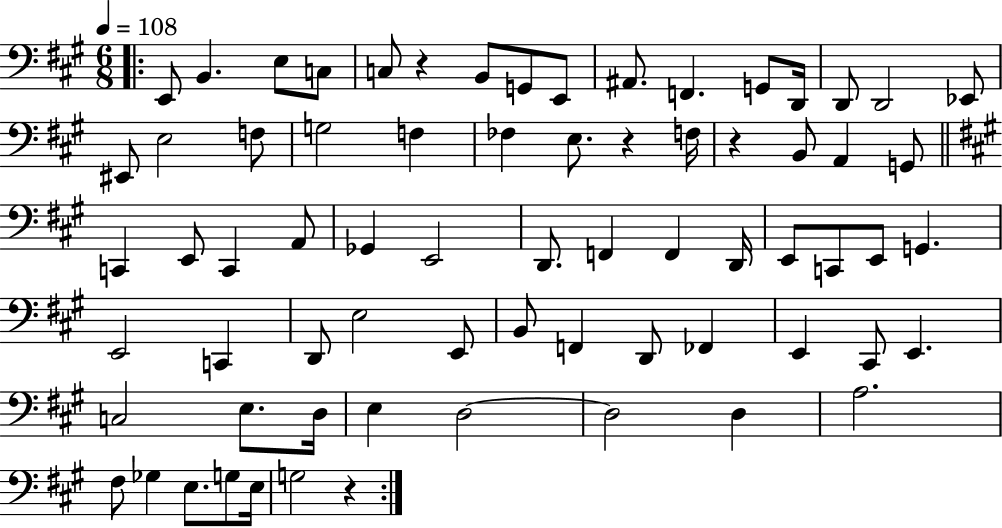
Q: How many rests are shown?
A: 4